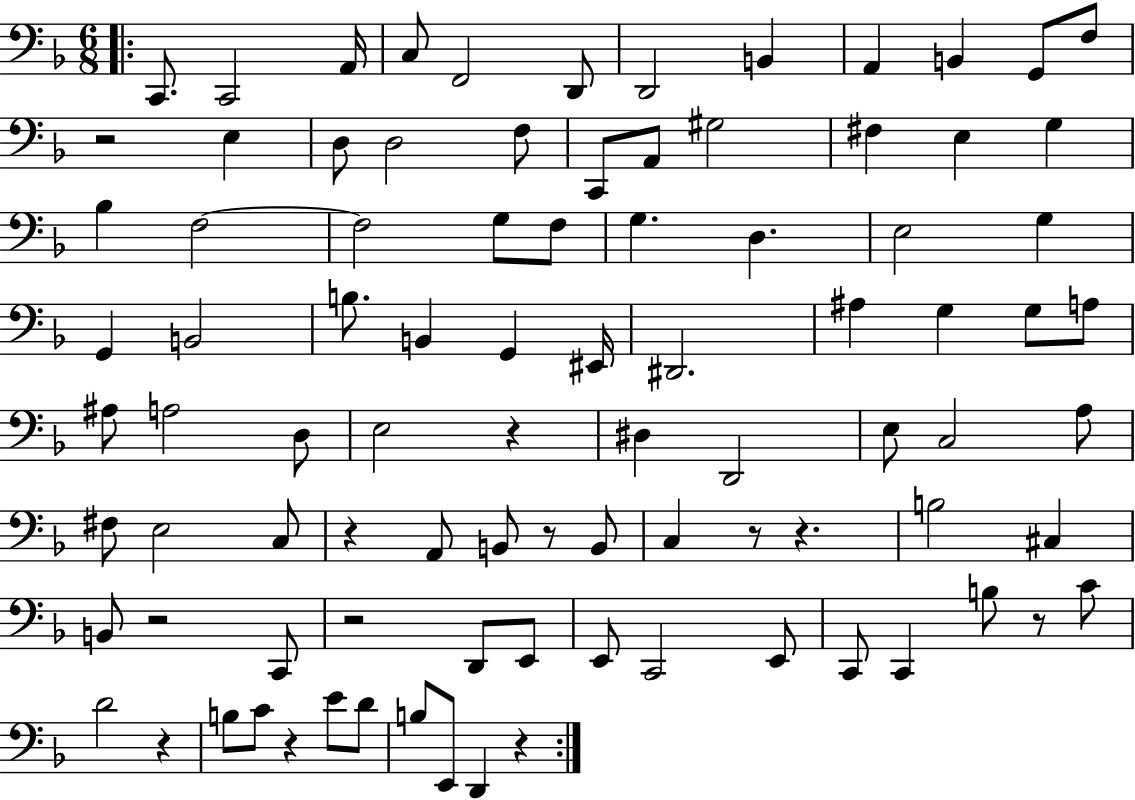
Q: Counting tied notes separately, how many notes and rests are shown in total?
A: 91